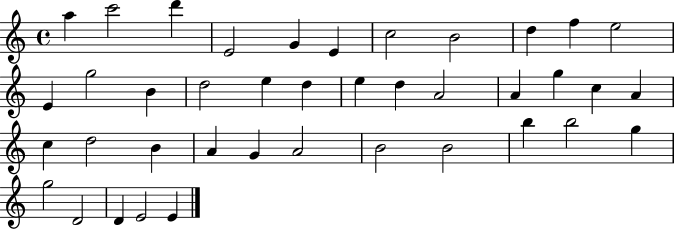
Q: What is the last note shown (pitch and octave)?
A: E4